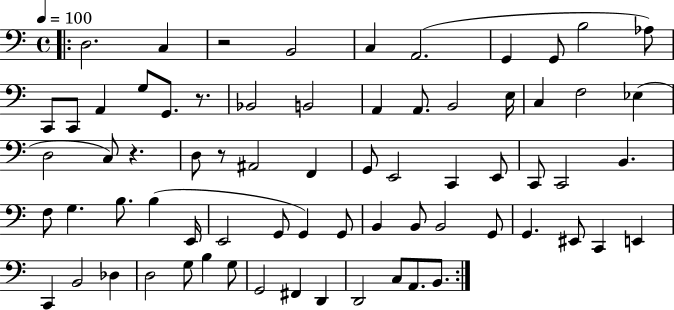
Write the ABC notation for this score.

X:1
T:
M:C
L:1/8
Q:1/4=100
K:C clef=bass
|: D,6 C,2 | z4 B,,4 | C,2 (A,,6 | G,,2 G,, B,4 _A,) |
C,, C,, A,,2 G, G,,3/2 z3/2 | _B,,4 =B,,4 | A,,2 A,,3/2 B,,4 E,/2 | C,2 F,4 (_E,2 |
D,4 C,) z3 | D, z ^A,,4 F,,2 | G,, E,,4 C,,2 E,, | C,, C,,4 B,,3 |
F, G,3 B,3/2 (B,2 E,,/2 | E,,4 G,, G,,2) G,, | B,,2 B,, B,,4 G,, | G,,3 ^E,, C,,2 =E,,2 |
C,,2 B,,4 _D,2 | D,4 G, B,2 G, | G,,4 ^F,,2 D,,2 | D,,4 C, A,,3/2 B,,3/2 :|